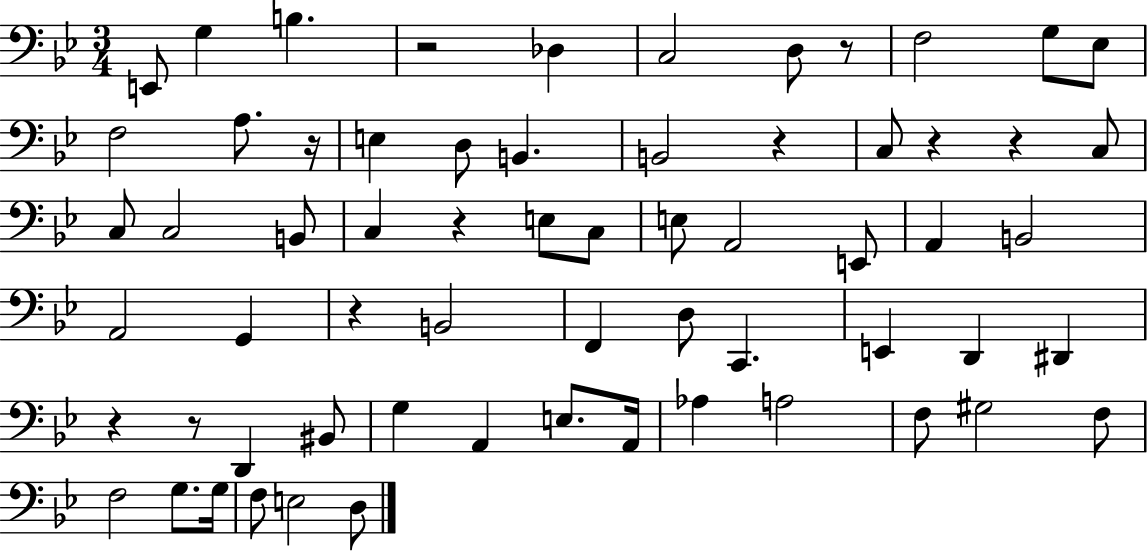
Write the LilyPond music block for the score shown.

{
  \clef bass
  \numericTimeSignature
  \time 3/4
  \key bes \major
  e,8 g4 b4. | r2 des4 | c2 d8 r8 | f2 g8 ees8 | \break f2 a8. r16 | e4 d8 b,4. | b,2 r4 | c8 r4 r4 c8 | \break c8 c2 b,8 | c4 r4 e8 c8 | e8 a,2 e,8 | a,4 b,2 | \break a,2 g,4 | r4 b,2 | f,4 d8 c,4. | e,4 d,4 dis,4 | \break r4 r8 d,4 bis,8 | g4 a,4 e8. a,16 | aes4 a2 | f8 gis2 f8 | \break f2 g8. g16 | f8 e2 d8 | \bar "|."
}